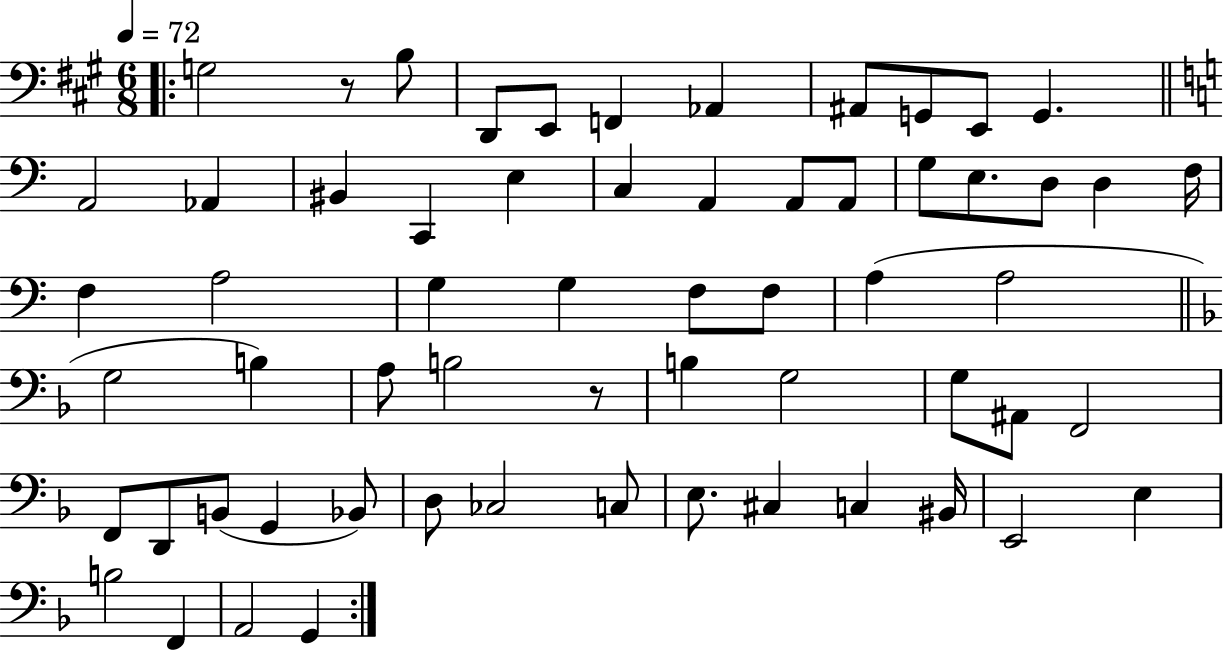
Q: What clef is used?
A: bass